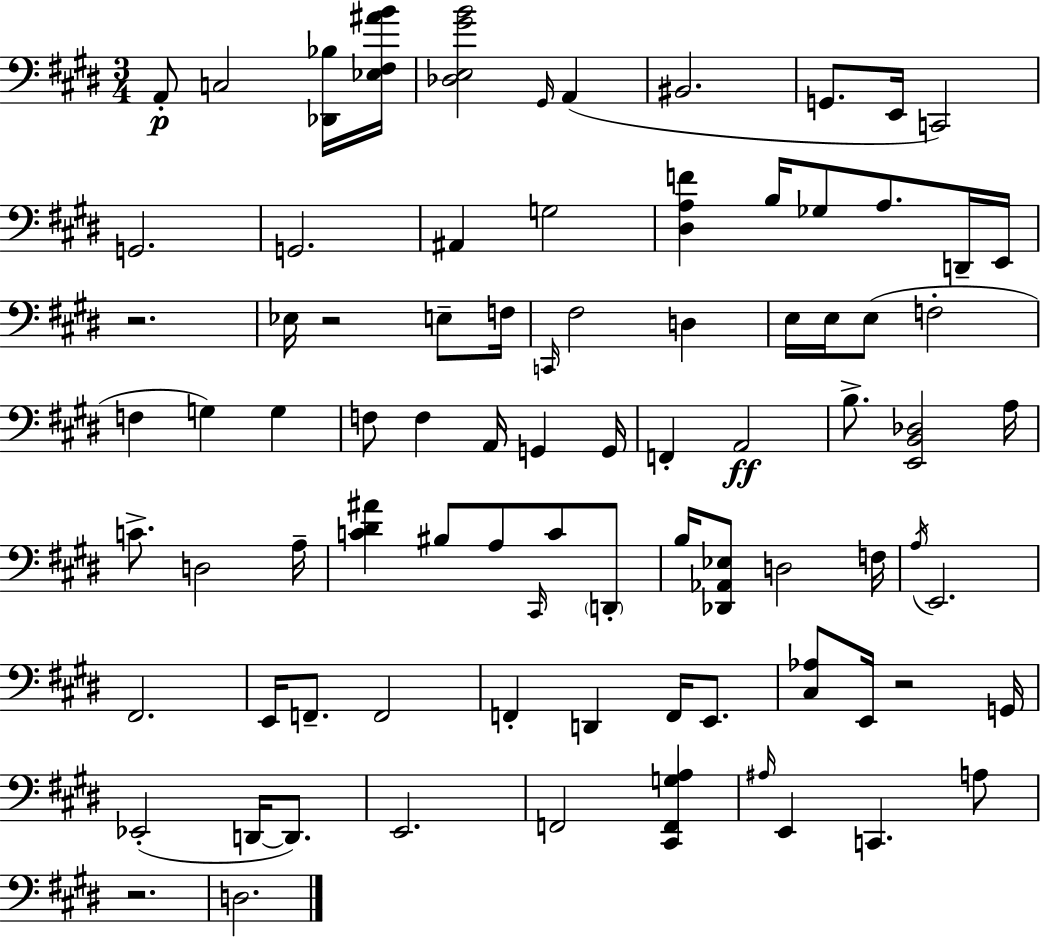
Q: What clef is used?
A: bass